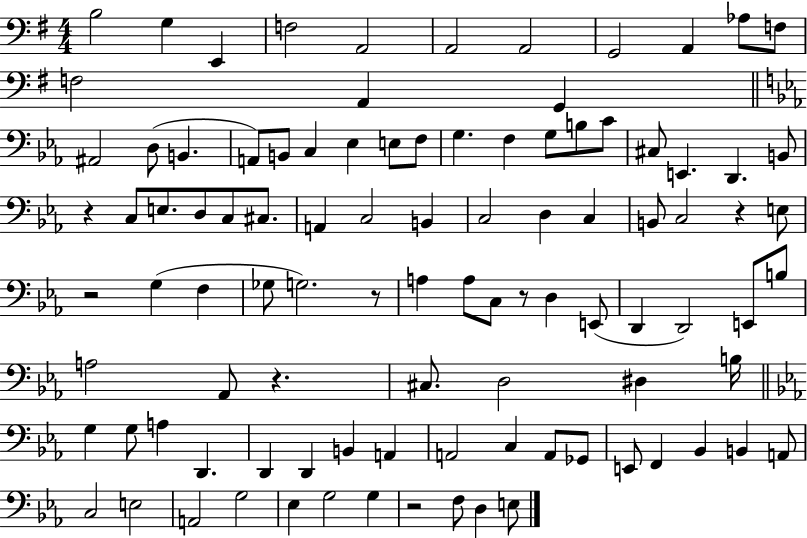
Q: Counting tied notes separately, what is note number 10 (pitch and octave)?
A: Ab3